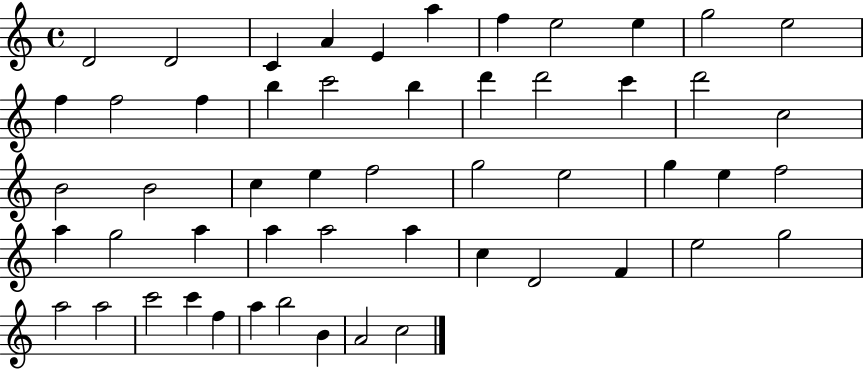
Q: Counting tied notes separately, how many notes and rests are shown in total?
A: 53